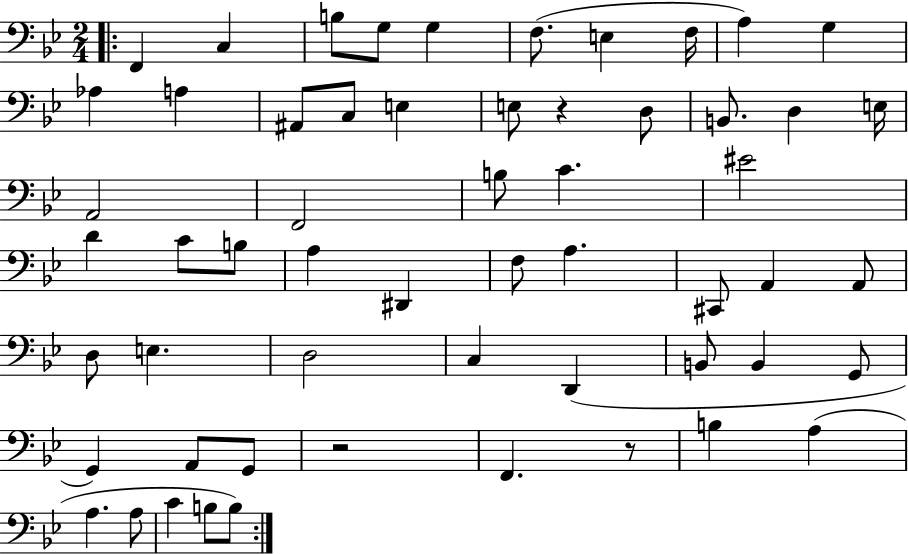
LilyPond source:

{
  \clef bass
  \numericTimeSignature
  \time 2/4
  \key bes \major
  \repeat volta 2 { \bar ".|:" f,4 c4 | b8 g8 g4 | f8.( e4 f16 | a4) g4 | \break aes4 a4 | ais,8 c8 e4 | e8 r4 d8 | b,8. d4 e16 | \break a,2 | f,2 | b8 c'4. | eis'2 | \break d'4 c'8 b8 | a4 dis,4 | f8 a4. | cis,8 a,4 a,8 | \break d8 e4. | d2 | c4 d,4( | b,8 b,4 g,8 | \break g,4) a,8 g,8 | r2 | f,4. r8 | b4 a4( | \break a4. a8 | c'4 b8 b8) | }
}